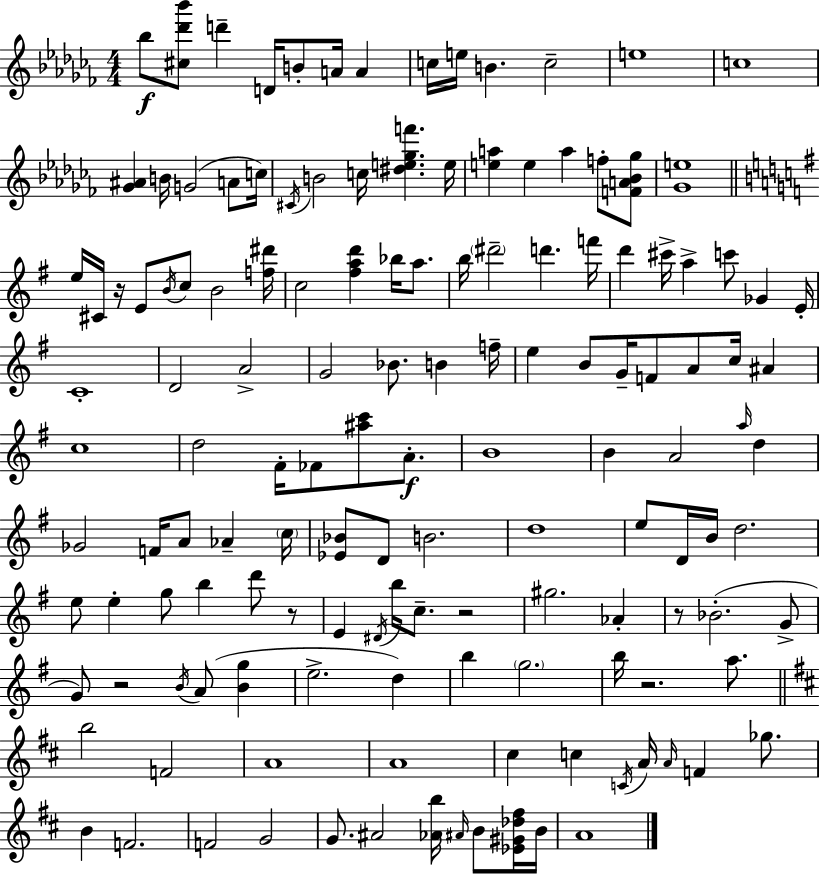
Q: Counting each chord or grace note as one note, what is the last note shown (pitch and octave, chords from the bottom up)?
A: A4